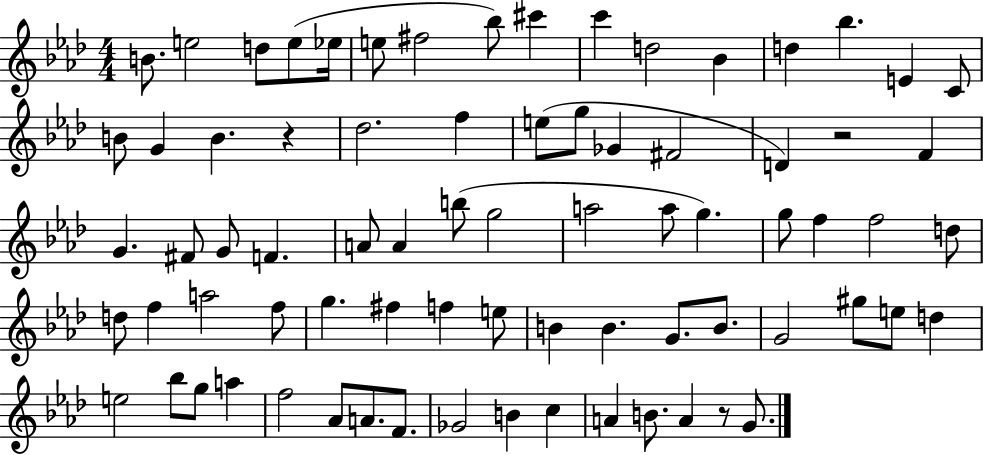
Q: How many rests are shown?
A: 3